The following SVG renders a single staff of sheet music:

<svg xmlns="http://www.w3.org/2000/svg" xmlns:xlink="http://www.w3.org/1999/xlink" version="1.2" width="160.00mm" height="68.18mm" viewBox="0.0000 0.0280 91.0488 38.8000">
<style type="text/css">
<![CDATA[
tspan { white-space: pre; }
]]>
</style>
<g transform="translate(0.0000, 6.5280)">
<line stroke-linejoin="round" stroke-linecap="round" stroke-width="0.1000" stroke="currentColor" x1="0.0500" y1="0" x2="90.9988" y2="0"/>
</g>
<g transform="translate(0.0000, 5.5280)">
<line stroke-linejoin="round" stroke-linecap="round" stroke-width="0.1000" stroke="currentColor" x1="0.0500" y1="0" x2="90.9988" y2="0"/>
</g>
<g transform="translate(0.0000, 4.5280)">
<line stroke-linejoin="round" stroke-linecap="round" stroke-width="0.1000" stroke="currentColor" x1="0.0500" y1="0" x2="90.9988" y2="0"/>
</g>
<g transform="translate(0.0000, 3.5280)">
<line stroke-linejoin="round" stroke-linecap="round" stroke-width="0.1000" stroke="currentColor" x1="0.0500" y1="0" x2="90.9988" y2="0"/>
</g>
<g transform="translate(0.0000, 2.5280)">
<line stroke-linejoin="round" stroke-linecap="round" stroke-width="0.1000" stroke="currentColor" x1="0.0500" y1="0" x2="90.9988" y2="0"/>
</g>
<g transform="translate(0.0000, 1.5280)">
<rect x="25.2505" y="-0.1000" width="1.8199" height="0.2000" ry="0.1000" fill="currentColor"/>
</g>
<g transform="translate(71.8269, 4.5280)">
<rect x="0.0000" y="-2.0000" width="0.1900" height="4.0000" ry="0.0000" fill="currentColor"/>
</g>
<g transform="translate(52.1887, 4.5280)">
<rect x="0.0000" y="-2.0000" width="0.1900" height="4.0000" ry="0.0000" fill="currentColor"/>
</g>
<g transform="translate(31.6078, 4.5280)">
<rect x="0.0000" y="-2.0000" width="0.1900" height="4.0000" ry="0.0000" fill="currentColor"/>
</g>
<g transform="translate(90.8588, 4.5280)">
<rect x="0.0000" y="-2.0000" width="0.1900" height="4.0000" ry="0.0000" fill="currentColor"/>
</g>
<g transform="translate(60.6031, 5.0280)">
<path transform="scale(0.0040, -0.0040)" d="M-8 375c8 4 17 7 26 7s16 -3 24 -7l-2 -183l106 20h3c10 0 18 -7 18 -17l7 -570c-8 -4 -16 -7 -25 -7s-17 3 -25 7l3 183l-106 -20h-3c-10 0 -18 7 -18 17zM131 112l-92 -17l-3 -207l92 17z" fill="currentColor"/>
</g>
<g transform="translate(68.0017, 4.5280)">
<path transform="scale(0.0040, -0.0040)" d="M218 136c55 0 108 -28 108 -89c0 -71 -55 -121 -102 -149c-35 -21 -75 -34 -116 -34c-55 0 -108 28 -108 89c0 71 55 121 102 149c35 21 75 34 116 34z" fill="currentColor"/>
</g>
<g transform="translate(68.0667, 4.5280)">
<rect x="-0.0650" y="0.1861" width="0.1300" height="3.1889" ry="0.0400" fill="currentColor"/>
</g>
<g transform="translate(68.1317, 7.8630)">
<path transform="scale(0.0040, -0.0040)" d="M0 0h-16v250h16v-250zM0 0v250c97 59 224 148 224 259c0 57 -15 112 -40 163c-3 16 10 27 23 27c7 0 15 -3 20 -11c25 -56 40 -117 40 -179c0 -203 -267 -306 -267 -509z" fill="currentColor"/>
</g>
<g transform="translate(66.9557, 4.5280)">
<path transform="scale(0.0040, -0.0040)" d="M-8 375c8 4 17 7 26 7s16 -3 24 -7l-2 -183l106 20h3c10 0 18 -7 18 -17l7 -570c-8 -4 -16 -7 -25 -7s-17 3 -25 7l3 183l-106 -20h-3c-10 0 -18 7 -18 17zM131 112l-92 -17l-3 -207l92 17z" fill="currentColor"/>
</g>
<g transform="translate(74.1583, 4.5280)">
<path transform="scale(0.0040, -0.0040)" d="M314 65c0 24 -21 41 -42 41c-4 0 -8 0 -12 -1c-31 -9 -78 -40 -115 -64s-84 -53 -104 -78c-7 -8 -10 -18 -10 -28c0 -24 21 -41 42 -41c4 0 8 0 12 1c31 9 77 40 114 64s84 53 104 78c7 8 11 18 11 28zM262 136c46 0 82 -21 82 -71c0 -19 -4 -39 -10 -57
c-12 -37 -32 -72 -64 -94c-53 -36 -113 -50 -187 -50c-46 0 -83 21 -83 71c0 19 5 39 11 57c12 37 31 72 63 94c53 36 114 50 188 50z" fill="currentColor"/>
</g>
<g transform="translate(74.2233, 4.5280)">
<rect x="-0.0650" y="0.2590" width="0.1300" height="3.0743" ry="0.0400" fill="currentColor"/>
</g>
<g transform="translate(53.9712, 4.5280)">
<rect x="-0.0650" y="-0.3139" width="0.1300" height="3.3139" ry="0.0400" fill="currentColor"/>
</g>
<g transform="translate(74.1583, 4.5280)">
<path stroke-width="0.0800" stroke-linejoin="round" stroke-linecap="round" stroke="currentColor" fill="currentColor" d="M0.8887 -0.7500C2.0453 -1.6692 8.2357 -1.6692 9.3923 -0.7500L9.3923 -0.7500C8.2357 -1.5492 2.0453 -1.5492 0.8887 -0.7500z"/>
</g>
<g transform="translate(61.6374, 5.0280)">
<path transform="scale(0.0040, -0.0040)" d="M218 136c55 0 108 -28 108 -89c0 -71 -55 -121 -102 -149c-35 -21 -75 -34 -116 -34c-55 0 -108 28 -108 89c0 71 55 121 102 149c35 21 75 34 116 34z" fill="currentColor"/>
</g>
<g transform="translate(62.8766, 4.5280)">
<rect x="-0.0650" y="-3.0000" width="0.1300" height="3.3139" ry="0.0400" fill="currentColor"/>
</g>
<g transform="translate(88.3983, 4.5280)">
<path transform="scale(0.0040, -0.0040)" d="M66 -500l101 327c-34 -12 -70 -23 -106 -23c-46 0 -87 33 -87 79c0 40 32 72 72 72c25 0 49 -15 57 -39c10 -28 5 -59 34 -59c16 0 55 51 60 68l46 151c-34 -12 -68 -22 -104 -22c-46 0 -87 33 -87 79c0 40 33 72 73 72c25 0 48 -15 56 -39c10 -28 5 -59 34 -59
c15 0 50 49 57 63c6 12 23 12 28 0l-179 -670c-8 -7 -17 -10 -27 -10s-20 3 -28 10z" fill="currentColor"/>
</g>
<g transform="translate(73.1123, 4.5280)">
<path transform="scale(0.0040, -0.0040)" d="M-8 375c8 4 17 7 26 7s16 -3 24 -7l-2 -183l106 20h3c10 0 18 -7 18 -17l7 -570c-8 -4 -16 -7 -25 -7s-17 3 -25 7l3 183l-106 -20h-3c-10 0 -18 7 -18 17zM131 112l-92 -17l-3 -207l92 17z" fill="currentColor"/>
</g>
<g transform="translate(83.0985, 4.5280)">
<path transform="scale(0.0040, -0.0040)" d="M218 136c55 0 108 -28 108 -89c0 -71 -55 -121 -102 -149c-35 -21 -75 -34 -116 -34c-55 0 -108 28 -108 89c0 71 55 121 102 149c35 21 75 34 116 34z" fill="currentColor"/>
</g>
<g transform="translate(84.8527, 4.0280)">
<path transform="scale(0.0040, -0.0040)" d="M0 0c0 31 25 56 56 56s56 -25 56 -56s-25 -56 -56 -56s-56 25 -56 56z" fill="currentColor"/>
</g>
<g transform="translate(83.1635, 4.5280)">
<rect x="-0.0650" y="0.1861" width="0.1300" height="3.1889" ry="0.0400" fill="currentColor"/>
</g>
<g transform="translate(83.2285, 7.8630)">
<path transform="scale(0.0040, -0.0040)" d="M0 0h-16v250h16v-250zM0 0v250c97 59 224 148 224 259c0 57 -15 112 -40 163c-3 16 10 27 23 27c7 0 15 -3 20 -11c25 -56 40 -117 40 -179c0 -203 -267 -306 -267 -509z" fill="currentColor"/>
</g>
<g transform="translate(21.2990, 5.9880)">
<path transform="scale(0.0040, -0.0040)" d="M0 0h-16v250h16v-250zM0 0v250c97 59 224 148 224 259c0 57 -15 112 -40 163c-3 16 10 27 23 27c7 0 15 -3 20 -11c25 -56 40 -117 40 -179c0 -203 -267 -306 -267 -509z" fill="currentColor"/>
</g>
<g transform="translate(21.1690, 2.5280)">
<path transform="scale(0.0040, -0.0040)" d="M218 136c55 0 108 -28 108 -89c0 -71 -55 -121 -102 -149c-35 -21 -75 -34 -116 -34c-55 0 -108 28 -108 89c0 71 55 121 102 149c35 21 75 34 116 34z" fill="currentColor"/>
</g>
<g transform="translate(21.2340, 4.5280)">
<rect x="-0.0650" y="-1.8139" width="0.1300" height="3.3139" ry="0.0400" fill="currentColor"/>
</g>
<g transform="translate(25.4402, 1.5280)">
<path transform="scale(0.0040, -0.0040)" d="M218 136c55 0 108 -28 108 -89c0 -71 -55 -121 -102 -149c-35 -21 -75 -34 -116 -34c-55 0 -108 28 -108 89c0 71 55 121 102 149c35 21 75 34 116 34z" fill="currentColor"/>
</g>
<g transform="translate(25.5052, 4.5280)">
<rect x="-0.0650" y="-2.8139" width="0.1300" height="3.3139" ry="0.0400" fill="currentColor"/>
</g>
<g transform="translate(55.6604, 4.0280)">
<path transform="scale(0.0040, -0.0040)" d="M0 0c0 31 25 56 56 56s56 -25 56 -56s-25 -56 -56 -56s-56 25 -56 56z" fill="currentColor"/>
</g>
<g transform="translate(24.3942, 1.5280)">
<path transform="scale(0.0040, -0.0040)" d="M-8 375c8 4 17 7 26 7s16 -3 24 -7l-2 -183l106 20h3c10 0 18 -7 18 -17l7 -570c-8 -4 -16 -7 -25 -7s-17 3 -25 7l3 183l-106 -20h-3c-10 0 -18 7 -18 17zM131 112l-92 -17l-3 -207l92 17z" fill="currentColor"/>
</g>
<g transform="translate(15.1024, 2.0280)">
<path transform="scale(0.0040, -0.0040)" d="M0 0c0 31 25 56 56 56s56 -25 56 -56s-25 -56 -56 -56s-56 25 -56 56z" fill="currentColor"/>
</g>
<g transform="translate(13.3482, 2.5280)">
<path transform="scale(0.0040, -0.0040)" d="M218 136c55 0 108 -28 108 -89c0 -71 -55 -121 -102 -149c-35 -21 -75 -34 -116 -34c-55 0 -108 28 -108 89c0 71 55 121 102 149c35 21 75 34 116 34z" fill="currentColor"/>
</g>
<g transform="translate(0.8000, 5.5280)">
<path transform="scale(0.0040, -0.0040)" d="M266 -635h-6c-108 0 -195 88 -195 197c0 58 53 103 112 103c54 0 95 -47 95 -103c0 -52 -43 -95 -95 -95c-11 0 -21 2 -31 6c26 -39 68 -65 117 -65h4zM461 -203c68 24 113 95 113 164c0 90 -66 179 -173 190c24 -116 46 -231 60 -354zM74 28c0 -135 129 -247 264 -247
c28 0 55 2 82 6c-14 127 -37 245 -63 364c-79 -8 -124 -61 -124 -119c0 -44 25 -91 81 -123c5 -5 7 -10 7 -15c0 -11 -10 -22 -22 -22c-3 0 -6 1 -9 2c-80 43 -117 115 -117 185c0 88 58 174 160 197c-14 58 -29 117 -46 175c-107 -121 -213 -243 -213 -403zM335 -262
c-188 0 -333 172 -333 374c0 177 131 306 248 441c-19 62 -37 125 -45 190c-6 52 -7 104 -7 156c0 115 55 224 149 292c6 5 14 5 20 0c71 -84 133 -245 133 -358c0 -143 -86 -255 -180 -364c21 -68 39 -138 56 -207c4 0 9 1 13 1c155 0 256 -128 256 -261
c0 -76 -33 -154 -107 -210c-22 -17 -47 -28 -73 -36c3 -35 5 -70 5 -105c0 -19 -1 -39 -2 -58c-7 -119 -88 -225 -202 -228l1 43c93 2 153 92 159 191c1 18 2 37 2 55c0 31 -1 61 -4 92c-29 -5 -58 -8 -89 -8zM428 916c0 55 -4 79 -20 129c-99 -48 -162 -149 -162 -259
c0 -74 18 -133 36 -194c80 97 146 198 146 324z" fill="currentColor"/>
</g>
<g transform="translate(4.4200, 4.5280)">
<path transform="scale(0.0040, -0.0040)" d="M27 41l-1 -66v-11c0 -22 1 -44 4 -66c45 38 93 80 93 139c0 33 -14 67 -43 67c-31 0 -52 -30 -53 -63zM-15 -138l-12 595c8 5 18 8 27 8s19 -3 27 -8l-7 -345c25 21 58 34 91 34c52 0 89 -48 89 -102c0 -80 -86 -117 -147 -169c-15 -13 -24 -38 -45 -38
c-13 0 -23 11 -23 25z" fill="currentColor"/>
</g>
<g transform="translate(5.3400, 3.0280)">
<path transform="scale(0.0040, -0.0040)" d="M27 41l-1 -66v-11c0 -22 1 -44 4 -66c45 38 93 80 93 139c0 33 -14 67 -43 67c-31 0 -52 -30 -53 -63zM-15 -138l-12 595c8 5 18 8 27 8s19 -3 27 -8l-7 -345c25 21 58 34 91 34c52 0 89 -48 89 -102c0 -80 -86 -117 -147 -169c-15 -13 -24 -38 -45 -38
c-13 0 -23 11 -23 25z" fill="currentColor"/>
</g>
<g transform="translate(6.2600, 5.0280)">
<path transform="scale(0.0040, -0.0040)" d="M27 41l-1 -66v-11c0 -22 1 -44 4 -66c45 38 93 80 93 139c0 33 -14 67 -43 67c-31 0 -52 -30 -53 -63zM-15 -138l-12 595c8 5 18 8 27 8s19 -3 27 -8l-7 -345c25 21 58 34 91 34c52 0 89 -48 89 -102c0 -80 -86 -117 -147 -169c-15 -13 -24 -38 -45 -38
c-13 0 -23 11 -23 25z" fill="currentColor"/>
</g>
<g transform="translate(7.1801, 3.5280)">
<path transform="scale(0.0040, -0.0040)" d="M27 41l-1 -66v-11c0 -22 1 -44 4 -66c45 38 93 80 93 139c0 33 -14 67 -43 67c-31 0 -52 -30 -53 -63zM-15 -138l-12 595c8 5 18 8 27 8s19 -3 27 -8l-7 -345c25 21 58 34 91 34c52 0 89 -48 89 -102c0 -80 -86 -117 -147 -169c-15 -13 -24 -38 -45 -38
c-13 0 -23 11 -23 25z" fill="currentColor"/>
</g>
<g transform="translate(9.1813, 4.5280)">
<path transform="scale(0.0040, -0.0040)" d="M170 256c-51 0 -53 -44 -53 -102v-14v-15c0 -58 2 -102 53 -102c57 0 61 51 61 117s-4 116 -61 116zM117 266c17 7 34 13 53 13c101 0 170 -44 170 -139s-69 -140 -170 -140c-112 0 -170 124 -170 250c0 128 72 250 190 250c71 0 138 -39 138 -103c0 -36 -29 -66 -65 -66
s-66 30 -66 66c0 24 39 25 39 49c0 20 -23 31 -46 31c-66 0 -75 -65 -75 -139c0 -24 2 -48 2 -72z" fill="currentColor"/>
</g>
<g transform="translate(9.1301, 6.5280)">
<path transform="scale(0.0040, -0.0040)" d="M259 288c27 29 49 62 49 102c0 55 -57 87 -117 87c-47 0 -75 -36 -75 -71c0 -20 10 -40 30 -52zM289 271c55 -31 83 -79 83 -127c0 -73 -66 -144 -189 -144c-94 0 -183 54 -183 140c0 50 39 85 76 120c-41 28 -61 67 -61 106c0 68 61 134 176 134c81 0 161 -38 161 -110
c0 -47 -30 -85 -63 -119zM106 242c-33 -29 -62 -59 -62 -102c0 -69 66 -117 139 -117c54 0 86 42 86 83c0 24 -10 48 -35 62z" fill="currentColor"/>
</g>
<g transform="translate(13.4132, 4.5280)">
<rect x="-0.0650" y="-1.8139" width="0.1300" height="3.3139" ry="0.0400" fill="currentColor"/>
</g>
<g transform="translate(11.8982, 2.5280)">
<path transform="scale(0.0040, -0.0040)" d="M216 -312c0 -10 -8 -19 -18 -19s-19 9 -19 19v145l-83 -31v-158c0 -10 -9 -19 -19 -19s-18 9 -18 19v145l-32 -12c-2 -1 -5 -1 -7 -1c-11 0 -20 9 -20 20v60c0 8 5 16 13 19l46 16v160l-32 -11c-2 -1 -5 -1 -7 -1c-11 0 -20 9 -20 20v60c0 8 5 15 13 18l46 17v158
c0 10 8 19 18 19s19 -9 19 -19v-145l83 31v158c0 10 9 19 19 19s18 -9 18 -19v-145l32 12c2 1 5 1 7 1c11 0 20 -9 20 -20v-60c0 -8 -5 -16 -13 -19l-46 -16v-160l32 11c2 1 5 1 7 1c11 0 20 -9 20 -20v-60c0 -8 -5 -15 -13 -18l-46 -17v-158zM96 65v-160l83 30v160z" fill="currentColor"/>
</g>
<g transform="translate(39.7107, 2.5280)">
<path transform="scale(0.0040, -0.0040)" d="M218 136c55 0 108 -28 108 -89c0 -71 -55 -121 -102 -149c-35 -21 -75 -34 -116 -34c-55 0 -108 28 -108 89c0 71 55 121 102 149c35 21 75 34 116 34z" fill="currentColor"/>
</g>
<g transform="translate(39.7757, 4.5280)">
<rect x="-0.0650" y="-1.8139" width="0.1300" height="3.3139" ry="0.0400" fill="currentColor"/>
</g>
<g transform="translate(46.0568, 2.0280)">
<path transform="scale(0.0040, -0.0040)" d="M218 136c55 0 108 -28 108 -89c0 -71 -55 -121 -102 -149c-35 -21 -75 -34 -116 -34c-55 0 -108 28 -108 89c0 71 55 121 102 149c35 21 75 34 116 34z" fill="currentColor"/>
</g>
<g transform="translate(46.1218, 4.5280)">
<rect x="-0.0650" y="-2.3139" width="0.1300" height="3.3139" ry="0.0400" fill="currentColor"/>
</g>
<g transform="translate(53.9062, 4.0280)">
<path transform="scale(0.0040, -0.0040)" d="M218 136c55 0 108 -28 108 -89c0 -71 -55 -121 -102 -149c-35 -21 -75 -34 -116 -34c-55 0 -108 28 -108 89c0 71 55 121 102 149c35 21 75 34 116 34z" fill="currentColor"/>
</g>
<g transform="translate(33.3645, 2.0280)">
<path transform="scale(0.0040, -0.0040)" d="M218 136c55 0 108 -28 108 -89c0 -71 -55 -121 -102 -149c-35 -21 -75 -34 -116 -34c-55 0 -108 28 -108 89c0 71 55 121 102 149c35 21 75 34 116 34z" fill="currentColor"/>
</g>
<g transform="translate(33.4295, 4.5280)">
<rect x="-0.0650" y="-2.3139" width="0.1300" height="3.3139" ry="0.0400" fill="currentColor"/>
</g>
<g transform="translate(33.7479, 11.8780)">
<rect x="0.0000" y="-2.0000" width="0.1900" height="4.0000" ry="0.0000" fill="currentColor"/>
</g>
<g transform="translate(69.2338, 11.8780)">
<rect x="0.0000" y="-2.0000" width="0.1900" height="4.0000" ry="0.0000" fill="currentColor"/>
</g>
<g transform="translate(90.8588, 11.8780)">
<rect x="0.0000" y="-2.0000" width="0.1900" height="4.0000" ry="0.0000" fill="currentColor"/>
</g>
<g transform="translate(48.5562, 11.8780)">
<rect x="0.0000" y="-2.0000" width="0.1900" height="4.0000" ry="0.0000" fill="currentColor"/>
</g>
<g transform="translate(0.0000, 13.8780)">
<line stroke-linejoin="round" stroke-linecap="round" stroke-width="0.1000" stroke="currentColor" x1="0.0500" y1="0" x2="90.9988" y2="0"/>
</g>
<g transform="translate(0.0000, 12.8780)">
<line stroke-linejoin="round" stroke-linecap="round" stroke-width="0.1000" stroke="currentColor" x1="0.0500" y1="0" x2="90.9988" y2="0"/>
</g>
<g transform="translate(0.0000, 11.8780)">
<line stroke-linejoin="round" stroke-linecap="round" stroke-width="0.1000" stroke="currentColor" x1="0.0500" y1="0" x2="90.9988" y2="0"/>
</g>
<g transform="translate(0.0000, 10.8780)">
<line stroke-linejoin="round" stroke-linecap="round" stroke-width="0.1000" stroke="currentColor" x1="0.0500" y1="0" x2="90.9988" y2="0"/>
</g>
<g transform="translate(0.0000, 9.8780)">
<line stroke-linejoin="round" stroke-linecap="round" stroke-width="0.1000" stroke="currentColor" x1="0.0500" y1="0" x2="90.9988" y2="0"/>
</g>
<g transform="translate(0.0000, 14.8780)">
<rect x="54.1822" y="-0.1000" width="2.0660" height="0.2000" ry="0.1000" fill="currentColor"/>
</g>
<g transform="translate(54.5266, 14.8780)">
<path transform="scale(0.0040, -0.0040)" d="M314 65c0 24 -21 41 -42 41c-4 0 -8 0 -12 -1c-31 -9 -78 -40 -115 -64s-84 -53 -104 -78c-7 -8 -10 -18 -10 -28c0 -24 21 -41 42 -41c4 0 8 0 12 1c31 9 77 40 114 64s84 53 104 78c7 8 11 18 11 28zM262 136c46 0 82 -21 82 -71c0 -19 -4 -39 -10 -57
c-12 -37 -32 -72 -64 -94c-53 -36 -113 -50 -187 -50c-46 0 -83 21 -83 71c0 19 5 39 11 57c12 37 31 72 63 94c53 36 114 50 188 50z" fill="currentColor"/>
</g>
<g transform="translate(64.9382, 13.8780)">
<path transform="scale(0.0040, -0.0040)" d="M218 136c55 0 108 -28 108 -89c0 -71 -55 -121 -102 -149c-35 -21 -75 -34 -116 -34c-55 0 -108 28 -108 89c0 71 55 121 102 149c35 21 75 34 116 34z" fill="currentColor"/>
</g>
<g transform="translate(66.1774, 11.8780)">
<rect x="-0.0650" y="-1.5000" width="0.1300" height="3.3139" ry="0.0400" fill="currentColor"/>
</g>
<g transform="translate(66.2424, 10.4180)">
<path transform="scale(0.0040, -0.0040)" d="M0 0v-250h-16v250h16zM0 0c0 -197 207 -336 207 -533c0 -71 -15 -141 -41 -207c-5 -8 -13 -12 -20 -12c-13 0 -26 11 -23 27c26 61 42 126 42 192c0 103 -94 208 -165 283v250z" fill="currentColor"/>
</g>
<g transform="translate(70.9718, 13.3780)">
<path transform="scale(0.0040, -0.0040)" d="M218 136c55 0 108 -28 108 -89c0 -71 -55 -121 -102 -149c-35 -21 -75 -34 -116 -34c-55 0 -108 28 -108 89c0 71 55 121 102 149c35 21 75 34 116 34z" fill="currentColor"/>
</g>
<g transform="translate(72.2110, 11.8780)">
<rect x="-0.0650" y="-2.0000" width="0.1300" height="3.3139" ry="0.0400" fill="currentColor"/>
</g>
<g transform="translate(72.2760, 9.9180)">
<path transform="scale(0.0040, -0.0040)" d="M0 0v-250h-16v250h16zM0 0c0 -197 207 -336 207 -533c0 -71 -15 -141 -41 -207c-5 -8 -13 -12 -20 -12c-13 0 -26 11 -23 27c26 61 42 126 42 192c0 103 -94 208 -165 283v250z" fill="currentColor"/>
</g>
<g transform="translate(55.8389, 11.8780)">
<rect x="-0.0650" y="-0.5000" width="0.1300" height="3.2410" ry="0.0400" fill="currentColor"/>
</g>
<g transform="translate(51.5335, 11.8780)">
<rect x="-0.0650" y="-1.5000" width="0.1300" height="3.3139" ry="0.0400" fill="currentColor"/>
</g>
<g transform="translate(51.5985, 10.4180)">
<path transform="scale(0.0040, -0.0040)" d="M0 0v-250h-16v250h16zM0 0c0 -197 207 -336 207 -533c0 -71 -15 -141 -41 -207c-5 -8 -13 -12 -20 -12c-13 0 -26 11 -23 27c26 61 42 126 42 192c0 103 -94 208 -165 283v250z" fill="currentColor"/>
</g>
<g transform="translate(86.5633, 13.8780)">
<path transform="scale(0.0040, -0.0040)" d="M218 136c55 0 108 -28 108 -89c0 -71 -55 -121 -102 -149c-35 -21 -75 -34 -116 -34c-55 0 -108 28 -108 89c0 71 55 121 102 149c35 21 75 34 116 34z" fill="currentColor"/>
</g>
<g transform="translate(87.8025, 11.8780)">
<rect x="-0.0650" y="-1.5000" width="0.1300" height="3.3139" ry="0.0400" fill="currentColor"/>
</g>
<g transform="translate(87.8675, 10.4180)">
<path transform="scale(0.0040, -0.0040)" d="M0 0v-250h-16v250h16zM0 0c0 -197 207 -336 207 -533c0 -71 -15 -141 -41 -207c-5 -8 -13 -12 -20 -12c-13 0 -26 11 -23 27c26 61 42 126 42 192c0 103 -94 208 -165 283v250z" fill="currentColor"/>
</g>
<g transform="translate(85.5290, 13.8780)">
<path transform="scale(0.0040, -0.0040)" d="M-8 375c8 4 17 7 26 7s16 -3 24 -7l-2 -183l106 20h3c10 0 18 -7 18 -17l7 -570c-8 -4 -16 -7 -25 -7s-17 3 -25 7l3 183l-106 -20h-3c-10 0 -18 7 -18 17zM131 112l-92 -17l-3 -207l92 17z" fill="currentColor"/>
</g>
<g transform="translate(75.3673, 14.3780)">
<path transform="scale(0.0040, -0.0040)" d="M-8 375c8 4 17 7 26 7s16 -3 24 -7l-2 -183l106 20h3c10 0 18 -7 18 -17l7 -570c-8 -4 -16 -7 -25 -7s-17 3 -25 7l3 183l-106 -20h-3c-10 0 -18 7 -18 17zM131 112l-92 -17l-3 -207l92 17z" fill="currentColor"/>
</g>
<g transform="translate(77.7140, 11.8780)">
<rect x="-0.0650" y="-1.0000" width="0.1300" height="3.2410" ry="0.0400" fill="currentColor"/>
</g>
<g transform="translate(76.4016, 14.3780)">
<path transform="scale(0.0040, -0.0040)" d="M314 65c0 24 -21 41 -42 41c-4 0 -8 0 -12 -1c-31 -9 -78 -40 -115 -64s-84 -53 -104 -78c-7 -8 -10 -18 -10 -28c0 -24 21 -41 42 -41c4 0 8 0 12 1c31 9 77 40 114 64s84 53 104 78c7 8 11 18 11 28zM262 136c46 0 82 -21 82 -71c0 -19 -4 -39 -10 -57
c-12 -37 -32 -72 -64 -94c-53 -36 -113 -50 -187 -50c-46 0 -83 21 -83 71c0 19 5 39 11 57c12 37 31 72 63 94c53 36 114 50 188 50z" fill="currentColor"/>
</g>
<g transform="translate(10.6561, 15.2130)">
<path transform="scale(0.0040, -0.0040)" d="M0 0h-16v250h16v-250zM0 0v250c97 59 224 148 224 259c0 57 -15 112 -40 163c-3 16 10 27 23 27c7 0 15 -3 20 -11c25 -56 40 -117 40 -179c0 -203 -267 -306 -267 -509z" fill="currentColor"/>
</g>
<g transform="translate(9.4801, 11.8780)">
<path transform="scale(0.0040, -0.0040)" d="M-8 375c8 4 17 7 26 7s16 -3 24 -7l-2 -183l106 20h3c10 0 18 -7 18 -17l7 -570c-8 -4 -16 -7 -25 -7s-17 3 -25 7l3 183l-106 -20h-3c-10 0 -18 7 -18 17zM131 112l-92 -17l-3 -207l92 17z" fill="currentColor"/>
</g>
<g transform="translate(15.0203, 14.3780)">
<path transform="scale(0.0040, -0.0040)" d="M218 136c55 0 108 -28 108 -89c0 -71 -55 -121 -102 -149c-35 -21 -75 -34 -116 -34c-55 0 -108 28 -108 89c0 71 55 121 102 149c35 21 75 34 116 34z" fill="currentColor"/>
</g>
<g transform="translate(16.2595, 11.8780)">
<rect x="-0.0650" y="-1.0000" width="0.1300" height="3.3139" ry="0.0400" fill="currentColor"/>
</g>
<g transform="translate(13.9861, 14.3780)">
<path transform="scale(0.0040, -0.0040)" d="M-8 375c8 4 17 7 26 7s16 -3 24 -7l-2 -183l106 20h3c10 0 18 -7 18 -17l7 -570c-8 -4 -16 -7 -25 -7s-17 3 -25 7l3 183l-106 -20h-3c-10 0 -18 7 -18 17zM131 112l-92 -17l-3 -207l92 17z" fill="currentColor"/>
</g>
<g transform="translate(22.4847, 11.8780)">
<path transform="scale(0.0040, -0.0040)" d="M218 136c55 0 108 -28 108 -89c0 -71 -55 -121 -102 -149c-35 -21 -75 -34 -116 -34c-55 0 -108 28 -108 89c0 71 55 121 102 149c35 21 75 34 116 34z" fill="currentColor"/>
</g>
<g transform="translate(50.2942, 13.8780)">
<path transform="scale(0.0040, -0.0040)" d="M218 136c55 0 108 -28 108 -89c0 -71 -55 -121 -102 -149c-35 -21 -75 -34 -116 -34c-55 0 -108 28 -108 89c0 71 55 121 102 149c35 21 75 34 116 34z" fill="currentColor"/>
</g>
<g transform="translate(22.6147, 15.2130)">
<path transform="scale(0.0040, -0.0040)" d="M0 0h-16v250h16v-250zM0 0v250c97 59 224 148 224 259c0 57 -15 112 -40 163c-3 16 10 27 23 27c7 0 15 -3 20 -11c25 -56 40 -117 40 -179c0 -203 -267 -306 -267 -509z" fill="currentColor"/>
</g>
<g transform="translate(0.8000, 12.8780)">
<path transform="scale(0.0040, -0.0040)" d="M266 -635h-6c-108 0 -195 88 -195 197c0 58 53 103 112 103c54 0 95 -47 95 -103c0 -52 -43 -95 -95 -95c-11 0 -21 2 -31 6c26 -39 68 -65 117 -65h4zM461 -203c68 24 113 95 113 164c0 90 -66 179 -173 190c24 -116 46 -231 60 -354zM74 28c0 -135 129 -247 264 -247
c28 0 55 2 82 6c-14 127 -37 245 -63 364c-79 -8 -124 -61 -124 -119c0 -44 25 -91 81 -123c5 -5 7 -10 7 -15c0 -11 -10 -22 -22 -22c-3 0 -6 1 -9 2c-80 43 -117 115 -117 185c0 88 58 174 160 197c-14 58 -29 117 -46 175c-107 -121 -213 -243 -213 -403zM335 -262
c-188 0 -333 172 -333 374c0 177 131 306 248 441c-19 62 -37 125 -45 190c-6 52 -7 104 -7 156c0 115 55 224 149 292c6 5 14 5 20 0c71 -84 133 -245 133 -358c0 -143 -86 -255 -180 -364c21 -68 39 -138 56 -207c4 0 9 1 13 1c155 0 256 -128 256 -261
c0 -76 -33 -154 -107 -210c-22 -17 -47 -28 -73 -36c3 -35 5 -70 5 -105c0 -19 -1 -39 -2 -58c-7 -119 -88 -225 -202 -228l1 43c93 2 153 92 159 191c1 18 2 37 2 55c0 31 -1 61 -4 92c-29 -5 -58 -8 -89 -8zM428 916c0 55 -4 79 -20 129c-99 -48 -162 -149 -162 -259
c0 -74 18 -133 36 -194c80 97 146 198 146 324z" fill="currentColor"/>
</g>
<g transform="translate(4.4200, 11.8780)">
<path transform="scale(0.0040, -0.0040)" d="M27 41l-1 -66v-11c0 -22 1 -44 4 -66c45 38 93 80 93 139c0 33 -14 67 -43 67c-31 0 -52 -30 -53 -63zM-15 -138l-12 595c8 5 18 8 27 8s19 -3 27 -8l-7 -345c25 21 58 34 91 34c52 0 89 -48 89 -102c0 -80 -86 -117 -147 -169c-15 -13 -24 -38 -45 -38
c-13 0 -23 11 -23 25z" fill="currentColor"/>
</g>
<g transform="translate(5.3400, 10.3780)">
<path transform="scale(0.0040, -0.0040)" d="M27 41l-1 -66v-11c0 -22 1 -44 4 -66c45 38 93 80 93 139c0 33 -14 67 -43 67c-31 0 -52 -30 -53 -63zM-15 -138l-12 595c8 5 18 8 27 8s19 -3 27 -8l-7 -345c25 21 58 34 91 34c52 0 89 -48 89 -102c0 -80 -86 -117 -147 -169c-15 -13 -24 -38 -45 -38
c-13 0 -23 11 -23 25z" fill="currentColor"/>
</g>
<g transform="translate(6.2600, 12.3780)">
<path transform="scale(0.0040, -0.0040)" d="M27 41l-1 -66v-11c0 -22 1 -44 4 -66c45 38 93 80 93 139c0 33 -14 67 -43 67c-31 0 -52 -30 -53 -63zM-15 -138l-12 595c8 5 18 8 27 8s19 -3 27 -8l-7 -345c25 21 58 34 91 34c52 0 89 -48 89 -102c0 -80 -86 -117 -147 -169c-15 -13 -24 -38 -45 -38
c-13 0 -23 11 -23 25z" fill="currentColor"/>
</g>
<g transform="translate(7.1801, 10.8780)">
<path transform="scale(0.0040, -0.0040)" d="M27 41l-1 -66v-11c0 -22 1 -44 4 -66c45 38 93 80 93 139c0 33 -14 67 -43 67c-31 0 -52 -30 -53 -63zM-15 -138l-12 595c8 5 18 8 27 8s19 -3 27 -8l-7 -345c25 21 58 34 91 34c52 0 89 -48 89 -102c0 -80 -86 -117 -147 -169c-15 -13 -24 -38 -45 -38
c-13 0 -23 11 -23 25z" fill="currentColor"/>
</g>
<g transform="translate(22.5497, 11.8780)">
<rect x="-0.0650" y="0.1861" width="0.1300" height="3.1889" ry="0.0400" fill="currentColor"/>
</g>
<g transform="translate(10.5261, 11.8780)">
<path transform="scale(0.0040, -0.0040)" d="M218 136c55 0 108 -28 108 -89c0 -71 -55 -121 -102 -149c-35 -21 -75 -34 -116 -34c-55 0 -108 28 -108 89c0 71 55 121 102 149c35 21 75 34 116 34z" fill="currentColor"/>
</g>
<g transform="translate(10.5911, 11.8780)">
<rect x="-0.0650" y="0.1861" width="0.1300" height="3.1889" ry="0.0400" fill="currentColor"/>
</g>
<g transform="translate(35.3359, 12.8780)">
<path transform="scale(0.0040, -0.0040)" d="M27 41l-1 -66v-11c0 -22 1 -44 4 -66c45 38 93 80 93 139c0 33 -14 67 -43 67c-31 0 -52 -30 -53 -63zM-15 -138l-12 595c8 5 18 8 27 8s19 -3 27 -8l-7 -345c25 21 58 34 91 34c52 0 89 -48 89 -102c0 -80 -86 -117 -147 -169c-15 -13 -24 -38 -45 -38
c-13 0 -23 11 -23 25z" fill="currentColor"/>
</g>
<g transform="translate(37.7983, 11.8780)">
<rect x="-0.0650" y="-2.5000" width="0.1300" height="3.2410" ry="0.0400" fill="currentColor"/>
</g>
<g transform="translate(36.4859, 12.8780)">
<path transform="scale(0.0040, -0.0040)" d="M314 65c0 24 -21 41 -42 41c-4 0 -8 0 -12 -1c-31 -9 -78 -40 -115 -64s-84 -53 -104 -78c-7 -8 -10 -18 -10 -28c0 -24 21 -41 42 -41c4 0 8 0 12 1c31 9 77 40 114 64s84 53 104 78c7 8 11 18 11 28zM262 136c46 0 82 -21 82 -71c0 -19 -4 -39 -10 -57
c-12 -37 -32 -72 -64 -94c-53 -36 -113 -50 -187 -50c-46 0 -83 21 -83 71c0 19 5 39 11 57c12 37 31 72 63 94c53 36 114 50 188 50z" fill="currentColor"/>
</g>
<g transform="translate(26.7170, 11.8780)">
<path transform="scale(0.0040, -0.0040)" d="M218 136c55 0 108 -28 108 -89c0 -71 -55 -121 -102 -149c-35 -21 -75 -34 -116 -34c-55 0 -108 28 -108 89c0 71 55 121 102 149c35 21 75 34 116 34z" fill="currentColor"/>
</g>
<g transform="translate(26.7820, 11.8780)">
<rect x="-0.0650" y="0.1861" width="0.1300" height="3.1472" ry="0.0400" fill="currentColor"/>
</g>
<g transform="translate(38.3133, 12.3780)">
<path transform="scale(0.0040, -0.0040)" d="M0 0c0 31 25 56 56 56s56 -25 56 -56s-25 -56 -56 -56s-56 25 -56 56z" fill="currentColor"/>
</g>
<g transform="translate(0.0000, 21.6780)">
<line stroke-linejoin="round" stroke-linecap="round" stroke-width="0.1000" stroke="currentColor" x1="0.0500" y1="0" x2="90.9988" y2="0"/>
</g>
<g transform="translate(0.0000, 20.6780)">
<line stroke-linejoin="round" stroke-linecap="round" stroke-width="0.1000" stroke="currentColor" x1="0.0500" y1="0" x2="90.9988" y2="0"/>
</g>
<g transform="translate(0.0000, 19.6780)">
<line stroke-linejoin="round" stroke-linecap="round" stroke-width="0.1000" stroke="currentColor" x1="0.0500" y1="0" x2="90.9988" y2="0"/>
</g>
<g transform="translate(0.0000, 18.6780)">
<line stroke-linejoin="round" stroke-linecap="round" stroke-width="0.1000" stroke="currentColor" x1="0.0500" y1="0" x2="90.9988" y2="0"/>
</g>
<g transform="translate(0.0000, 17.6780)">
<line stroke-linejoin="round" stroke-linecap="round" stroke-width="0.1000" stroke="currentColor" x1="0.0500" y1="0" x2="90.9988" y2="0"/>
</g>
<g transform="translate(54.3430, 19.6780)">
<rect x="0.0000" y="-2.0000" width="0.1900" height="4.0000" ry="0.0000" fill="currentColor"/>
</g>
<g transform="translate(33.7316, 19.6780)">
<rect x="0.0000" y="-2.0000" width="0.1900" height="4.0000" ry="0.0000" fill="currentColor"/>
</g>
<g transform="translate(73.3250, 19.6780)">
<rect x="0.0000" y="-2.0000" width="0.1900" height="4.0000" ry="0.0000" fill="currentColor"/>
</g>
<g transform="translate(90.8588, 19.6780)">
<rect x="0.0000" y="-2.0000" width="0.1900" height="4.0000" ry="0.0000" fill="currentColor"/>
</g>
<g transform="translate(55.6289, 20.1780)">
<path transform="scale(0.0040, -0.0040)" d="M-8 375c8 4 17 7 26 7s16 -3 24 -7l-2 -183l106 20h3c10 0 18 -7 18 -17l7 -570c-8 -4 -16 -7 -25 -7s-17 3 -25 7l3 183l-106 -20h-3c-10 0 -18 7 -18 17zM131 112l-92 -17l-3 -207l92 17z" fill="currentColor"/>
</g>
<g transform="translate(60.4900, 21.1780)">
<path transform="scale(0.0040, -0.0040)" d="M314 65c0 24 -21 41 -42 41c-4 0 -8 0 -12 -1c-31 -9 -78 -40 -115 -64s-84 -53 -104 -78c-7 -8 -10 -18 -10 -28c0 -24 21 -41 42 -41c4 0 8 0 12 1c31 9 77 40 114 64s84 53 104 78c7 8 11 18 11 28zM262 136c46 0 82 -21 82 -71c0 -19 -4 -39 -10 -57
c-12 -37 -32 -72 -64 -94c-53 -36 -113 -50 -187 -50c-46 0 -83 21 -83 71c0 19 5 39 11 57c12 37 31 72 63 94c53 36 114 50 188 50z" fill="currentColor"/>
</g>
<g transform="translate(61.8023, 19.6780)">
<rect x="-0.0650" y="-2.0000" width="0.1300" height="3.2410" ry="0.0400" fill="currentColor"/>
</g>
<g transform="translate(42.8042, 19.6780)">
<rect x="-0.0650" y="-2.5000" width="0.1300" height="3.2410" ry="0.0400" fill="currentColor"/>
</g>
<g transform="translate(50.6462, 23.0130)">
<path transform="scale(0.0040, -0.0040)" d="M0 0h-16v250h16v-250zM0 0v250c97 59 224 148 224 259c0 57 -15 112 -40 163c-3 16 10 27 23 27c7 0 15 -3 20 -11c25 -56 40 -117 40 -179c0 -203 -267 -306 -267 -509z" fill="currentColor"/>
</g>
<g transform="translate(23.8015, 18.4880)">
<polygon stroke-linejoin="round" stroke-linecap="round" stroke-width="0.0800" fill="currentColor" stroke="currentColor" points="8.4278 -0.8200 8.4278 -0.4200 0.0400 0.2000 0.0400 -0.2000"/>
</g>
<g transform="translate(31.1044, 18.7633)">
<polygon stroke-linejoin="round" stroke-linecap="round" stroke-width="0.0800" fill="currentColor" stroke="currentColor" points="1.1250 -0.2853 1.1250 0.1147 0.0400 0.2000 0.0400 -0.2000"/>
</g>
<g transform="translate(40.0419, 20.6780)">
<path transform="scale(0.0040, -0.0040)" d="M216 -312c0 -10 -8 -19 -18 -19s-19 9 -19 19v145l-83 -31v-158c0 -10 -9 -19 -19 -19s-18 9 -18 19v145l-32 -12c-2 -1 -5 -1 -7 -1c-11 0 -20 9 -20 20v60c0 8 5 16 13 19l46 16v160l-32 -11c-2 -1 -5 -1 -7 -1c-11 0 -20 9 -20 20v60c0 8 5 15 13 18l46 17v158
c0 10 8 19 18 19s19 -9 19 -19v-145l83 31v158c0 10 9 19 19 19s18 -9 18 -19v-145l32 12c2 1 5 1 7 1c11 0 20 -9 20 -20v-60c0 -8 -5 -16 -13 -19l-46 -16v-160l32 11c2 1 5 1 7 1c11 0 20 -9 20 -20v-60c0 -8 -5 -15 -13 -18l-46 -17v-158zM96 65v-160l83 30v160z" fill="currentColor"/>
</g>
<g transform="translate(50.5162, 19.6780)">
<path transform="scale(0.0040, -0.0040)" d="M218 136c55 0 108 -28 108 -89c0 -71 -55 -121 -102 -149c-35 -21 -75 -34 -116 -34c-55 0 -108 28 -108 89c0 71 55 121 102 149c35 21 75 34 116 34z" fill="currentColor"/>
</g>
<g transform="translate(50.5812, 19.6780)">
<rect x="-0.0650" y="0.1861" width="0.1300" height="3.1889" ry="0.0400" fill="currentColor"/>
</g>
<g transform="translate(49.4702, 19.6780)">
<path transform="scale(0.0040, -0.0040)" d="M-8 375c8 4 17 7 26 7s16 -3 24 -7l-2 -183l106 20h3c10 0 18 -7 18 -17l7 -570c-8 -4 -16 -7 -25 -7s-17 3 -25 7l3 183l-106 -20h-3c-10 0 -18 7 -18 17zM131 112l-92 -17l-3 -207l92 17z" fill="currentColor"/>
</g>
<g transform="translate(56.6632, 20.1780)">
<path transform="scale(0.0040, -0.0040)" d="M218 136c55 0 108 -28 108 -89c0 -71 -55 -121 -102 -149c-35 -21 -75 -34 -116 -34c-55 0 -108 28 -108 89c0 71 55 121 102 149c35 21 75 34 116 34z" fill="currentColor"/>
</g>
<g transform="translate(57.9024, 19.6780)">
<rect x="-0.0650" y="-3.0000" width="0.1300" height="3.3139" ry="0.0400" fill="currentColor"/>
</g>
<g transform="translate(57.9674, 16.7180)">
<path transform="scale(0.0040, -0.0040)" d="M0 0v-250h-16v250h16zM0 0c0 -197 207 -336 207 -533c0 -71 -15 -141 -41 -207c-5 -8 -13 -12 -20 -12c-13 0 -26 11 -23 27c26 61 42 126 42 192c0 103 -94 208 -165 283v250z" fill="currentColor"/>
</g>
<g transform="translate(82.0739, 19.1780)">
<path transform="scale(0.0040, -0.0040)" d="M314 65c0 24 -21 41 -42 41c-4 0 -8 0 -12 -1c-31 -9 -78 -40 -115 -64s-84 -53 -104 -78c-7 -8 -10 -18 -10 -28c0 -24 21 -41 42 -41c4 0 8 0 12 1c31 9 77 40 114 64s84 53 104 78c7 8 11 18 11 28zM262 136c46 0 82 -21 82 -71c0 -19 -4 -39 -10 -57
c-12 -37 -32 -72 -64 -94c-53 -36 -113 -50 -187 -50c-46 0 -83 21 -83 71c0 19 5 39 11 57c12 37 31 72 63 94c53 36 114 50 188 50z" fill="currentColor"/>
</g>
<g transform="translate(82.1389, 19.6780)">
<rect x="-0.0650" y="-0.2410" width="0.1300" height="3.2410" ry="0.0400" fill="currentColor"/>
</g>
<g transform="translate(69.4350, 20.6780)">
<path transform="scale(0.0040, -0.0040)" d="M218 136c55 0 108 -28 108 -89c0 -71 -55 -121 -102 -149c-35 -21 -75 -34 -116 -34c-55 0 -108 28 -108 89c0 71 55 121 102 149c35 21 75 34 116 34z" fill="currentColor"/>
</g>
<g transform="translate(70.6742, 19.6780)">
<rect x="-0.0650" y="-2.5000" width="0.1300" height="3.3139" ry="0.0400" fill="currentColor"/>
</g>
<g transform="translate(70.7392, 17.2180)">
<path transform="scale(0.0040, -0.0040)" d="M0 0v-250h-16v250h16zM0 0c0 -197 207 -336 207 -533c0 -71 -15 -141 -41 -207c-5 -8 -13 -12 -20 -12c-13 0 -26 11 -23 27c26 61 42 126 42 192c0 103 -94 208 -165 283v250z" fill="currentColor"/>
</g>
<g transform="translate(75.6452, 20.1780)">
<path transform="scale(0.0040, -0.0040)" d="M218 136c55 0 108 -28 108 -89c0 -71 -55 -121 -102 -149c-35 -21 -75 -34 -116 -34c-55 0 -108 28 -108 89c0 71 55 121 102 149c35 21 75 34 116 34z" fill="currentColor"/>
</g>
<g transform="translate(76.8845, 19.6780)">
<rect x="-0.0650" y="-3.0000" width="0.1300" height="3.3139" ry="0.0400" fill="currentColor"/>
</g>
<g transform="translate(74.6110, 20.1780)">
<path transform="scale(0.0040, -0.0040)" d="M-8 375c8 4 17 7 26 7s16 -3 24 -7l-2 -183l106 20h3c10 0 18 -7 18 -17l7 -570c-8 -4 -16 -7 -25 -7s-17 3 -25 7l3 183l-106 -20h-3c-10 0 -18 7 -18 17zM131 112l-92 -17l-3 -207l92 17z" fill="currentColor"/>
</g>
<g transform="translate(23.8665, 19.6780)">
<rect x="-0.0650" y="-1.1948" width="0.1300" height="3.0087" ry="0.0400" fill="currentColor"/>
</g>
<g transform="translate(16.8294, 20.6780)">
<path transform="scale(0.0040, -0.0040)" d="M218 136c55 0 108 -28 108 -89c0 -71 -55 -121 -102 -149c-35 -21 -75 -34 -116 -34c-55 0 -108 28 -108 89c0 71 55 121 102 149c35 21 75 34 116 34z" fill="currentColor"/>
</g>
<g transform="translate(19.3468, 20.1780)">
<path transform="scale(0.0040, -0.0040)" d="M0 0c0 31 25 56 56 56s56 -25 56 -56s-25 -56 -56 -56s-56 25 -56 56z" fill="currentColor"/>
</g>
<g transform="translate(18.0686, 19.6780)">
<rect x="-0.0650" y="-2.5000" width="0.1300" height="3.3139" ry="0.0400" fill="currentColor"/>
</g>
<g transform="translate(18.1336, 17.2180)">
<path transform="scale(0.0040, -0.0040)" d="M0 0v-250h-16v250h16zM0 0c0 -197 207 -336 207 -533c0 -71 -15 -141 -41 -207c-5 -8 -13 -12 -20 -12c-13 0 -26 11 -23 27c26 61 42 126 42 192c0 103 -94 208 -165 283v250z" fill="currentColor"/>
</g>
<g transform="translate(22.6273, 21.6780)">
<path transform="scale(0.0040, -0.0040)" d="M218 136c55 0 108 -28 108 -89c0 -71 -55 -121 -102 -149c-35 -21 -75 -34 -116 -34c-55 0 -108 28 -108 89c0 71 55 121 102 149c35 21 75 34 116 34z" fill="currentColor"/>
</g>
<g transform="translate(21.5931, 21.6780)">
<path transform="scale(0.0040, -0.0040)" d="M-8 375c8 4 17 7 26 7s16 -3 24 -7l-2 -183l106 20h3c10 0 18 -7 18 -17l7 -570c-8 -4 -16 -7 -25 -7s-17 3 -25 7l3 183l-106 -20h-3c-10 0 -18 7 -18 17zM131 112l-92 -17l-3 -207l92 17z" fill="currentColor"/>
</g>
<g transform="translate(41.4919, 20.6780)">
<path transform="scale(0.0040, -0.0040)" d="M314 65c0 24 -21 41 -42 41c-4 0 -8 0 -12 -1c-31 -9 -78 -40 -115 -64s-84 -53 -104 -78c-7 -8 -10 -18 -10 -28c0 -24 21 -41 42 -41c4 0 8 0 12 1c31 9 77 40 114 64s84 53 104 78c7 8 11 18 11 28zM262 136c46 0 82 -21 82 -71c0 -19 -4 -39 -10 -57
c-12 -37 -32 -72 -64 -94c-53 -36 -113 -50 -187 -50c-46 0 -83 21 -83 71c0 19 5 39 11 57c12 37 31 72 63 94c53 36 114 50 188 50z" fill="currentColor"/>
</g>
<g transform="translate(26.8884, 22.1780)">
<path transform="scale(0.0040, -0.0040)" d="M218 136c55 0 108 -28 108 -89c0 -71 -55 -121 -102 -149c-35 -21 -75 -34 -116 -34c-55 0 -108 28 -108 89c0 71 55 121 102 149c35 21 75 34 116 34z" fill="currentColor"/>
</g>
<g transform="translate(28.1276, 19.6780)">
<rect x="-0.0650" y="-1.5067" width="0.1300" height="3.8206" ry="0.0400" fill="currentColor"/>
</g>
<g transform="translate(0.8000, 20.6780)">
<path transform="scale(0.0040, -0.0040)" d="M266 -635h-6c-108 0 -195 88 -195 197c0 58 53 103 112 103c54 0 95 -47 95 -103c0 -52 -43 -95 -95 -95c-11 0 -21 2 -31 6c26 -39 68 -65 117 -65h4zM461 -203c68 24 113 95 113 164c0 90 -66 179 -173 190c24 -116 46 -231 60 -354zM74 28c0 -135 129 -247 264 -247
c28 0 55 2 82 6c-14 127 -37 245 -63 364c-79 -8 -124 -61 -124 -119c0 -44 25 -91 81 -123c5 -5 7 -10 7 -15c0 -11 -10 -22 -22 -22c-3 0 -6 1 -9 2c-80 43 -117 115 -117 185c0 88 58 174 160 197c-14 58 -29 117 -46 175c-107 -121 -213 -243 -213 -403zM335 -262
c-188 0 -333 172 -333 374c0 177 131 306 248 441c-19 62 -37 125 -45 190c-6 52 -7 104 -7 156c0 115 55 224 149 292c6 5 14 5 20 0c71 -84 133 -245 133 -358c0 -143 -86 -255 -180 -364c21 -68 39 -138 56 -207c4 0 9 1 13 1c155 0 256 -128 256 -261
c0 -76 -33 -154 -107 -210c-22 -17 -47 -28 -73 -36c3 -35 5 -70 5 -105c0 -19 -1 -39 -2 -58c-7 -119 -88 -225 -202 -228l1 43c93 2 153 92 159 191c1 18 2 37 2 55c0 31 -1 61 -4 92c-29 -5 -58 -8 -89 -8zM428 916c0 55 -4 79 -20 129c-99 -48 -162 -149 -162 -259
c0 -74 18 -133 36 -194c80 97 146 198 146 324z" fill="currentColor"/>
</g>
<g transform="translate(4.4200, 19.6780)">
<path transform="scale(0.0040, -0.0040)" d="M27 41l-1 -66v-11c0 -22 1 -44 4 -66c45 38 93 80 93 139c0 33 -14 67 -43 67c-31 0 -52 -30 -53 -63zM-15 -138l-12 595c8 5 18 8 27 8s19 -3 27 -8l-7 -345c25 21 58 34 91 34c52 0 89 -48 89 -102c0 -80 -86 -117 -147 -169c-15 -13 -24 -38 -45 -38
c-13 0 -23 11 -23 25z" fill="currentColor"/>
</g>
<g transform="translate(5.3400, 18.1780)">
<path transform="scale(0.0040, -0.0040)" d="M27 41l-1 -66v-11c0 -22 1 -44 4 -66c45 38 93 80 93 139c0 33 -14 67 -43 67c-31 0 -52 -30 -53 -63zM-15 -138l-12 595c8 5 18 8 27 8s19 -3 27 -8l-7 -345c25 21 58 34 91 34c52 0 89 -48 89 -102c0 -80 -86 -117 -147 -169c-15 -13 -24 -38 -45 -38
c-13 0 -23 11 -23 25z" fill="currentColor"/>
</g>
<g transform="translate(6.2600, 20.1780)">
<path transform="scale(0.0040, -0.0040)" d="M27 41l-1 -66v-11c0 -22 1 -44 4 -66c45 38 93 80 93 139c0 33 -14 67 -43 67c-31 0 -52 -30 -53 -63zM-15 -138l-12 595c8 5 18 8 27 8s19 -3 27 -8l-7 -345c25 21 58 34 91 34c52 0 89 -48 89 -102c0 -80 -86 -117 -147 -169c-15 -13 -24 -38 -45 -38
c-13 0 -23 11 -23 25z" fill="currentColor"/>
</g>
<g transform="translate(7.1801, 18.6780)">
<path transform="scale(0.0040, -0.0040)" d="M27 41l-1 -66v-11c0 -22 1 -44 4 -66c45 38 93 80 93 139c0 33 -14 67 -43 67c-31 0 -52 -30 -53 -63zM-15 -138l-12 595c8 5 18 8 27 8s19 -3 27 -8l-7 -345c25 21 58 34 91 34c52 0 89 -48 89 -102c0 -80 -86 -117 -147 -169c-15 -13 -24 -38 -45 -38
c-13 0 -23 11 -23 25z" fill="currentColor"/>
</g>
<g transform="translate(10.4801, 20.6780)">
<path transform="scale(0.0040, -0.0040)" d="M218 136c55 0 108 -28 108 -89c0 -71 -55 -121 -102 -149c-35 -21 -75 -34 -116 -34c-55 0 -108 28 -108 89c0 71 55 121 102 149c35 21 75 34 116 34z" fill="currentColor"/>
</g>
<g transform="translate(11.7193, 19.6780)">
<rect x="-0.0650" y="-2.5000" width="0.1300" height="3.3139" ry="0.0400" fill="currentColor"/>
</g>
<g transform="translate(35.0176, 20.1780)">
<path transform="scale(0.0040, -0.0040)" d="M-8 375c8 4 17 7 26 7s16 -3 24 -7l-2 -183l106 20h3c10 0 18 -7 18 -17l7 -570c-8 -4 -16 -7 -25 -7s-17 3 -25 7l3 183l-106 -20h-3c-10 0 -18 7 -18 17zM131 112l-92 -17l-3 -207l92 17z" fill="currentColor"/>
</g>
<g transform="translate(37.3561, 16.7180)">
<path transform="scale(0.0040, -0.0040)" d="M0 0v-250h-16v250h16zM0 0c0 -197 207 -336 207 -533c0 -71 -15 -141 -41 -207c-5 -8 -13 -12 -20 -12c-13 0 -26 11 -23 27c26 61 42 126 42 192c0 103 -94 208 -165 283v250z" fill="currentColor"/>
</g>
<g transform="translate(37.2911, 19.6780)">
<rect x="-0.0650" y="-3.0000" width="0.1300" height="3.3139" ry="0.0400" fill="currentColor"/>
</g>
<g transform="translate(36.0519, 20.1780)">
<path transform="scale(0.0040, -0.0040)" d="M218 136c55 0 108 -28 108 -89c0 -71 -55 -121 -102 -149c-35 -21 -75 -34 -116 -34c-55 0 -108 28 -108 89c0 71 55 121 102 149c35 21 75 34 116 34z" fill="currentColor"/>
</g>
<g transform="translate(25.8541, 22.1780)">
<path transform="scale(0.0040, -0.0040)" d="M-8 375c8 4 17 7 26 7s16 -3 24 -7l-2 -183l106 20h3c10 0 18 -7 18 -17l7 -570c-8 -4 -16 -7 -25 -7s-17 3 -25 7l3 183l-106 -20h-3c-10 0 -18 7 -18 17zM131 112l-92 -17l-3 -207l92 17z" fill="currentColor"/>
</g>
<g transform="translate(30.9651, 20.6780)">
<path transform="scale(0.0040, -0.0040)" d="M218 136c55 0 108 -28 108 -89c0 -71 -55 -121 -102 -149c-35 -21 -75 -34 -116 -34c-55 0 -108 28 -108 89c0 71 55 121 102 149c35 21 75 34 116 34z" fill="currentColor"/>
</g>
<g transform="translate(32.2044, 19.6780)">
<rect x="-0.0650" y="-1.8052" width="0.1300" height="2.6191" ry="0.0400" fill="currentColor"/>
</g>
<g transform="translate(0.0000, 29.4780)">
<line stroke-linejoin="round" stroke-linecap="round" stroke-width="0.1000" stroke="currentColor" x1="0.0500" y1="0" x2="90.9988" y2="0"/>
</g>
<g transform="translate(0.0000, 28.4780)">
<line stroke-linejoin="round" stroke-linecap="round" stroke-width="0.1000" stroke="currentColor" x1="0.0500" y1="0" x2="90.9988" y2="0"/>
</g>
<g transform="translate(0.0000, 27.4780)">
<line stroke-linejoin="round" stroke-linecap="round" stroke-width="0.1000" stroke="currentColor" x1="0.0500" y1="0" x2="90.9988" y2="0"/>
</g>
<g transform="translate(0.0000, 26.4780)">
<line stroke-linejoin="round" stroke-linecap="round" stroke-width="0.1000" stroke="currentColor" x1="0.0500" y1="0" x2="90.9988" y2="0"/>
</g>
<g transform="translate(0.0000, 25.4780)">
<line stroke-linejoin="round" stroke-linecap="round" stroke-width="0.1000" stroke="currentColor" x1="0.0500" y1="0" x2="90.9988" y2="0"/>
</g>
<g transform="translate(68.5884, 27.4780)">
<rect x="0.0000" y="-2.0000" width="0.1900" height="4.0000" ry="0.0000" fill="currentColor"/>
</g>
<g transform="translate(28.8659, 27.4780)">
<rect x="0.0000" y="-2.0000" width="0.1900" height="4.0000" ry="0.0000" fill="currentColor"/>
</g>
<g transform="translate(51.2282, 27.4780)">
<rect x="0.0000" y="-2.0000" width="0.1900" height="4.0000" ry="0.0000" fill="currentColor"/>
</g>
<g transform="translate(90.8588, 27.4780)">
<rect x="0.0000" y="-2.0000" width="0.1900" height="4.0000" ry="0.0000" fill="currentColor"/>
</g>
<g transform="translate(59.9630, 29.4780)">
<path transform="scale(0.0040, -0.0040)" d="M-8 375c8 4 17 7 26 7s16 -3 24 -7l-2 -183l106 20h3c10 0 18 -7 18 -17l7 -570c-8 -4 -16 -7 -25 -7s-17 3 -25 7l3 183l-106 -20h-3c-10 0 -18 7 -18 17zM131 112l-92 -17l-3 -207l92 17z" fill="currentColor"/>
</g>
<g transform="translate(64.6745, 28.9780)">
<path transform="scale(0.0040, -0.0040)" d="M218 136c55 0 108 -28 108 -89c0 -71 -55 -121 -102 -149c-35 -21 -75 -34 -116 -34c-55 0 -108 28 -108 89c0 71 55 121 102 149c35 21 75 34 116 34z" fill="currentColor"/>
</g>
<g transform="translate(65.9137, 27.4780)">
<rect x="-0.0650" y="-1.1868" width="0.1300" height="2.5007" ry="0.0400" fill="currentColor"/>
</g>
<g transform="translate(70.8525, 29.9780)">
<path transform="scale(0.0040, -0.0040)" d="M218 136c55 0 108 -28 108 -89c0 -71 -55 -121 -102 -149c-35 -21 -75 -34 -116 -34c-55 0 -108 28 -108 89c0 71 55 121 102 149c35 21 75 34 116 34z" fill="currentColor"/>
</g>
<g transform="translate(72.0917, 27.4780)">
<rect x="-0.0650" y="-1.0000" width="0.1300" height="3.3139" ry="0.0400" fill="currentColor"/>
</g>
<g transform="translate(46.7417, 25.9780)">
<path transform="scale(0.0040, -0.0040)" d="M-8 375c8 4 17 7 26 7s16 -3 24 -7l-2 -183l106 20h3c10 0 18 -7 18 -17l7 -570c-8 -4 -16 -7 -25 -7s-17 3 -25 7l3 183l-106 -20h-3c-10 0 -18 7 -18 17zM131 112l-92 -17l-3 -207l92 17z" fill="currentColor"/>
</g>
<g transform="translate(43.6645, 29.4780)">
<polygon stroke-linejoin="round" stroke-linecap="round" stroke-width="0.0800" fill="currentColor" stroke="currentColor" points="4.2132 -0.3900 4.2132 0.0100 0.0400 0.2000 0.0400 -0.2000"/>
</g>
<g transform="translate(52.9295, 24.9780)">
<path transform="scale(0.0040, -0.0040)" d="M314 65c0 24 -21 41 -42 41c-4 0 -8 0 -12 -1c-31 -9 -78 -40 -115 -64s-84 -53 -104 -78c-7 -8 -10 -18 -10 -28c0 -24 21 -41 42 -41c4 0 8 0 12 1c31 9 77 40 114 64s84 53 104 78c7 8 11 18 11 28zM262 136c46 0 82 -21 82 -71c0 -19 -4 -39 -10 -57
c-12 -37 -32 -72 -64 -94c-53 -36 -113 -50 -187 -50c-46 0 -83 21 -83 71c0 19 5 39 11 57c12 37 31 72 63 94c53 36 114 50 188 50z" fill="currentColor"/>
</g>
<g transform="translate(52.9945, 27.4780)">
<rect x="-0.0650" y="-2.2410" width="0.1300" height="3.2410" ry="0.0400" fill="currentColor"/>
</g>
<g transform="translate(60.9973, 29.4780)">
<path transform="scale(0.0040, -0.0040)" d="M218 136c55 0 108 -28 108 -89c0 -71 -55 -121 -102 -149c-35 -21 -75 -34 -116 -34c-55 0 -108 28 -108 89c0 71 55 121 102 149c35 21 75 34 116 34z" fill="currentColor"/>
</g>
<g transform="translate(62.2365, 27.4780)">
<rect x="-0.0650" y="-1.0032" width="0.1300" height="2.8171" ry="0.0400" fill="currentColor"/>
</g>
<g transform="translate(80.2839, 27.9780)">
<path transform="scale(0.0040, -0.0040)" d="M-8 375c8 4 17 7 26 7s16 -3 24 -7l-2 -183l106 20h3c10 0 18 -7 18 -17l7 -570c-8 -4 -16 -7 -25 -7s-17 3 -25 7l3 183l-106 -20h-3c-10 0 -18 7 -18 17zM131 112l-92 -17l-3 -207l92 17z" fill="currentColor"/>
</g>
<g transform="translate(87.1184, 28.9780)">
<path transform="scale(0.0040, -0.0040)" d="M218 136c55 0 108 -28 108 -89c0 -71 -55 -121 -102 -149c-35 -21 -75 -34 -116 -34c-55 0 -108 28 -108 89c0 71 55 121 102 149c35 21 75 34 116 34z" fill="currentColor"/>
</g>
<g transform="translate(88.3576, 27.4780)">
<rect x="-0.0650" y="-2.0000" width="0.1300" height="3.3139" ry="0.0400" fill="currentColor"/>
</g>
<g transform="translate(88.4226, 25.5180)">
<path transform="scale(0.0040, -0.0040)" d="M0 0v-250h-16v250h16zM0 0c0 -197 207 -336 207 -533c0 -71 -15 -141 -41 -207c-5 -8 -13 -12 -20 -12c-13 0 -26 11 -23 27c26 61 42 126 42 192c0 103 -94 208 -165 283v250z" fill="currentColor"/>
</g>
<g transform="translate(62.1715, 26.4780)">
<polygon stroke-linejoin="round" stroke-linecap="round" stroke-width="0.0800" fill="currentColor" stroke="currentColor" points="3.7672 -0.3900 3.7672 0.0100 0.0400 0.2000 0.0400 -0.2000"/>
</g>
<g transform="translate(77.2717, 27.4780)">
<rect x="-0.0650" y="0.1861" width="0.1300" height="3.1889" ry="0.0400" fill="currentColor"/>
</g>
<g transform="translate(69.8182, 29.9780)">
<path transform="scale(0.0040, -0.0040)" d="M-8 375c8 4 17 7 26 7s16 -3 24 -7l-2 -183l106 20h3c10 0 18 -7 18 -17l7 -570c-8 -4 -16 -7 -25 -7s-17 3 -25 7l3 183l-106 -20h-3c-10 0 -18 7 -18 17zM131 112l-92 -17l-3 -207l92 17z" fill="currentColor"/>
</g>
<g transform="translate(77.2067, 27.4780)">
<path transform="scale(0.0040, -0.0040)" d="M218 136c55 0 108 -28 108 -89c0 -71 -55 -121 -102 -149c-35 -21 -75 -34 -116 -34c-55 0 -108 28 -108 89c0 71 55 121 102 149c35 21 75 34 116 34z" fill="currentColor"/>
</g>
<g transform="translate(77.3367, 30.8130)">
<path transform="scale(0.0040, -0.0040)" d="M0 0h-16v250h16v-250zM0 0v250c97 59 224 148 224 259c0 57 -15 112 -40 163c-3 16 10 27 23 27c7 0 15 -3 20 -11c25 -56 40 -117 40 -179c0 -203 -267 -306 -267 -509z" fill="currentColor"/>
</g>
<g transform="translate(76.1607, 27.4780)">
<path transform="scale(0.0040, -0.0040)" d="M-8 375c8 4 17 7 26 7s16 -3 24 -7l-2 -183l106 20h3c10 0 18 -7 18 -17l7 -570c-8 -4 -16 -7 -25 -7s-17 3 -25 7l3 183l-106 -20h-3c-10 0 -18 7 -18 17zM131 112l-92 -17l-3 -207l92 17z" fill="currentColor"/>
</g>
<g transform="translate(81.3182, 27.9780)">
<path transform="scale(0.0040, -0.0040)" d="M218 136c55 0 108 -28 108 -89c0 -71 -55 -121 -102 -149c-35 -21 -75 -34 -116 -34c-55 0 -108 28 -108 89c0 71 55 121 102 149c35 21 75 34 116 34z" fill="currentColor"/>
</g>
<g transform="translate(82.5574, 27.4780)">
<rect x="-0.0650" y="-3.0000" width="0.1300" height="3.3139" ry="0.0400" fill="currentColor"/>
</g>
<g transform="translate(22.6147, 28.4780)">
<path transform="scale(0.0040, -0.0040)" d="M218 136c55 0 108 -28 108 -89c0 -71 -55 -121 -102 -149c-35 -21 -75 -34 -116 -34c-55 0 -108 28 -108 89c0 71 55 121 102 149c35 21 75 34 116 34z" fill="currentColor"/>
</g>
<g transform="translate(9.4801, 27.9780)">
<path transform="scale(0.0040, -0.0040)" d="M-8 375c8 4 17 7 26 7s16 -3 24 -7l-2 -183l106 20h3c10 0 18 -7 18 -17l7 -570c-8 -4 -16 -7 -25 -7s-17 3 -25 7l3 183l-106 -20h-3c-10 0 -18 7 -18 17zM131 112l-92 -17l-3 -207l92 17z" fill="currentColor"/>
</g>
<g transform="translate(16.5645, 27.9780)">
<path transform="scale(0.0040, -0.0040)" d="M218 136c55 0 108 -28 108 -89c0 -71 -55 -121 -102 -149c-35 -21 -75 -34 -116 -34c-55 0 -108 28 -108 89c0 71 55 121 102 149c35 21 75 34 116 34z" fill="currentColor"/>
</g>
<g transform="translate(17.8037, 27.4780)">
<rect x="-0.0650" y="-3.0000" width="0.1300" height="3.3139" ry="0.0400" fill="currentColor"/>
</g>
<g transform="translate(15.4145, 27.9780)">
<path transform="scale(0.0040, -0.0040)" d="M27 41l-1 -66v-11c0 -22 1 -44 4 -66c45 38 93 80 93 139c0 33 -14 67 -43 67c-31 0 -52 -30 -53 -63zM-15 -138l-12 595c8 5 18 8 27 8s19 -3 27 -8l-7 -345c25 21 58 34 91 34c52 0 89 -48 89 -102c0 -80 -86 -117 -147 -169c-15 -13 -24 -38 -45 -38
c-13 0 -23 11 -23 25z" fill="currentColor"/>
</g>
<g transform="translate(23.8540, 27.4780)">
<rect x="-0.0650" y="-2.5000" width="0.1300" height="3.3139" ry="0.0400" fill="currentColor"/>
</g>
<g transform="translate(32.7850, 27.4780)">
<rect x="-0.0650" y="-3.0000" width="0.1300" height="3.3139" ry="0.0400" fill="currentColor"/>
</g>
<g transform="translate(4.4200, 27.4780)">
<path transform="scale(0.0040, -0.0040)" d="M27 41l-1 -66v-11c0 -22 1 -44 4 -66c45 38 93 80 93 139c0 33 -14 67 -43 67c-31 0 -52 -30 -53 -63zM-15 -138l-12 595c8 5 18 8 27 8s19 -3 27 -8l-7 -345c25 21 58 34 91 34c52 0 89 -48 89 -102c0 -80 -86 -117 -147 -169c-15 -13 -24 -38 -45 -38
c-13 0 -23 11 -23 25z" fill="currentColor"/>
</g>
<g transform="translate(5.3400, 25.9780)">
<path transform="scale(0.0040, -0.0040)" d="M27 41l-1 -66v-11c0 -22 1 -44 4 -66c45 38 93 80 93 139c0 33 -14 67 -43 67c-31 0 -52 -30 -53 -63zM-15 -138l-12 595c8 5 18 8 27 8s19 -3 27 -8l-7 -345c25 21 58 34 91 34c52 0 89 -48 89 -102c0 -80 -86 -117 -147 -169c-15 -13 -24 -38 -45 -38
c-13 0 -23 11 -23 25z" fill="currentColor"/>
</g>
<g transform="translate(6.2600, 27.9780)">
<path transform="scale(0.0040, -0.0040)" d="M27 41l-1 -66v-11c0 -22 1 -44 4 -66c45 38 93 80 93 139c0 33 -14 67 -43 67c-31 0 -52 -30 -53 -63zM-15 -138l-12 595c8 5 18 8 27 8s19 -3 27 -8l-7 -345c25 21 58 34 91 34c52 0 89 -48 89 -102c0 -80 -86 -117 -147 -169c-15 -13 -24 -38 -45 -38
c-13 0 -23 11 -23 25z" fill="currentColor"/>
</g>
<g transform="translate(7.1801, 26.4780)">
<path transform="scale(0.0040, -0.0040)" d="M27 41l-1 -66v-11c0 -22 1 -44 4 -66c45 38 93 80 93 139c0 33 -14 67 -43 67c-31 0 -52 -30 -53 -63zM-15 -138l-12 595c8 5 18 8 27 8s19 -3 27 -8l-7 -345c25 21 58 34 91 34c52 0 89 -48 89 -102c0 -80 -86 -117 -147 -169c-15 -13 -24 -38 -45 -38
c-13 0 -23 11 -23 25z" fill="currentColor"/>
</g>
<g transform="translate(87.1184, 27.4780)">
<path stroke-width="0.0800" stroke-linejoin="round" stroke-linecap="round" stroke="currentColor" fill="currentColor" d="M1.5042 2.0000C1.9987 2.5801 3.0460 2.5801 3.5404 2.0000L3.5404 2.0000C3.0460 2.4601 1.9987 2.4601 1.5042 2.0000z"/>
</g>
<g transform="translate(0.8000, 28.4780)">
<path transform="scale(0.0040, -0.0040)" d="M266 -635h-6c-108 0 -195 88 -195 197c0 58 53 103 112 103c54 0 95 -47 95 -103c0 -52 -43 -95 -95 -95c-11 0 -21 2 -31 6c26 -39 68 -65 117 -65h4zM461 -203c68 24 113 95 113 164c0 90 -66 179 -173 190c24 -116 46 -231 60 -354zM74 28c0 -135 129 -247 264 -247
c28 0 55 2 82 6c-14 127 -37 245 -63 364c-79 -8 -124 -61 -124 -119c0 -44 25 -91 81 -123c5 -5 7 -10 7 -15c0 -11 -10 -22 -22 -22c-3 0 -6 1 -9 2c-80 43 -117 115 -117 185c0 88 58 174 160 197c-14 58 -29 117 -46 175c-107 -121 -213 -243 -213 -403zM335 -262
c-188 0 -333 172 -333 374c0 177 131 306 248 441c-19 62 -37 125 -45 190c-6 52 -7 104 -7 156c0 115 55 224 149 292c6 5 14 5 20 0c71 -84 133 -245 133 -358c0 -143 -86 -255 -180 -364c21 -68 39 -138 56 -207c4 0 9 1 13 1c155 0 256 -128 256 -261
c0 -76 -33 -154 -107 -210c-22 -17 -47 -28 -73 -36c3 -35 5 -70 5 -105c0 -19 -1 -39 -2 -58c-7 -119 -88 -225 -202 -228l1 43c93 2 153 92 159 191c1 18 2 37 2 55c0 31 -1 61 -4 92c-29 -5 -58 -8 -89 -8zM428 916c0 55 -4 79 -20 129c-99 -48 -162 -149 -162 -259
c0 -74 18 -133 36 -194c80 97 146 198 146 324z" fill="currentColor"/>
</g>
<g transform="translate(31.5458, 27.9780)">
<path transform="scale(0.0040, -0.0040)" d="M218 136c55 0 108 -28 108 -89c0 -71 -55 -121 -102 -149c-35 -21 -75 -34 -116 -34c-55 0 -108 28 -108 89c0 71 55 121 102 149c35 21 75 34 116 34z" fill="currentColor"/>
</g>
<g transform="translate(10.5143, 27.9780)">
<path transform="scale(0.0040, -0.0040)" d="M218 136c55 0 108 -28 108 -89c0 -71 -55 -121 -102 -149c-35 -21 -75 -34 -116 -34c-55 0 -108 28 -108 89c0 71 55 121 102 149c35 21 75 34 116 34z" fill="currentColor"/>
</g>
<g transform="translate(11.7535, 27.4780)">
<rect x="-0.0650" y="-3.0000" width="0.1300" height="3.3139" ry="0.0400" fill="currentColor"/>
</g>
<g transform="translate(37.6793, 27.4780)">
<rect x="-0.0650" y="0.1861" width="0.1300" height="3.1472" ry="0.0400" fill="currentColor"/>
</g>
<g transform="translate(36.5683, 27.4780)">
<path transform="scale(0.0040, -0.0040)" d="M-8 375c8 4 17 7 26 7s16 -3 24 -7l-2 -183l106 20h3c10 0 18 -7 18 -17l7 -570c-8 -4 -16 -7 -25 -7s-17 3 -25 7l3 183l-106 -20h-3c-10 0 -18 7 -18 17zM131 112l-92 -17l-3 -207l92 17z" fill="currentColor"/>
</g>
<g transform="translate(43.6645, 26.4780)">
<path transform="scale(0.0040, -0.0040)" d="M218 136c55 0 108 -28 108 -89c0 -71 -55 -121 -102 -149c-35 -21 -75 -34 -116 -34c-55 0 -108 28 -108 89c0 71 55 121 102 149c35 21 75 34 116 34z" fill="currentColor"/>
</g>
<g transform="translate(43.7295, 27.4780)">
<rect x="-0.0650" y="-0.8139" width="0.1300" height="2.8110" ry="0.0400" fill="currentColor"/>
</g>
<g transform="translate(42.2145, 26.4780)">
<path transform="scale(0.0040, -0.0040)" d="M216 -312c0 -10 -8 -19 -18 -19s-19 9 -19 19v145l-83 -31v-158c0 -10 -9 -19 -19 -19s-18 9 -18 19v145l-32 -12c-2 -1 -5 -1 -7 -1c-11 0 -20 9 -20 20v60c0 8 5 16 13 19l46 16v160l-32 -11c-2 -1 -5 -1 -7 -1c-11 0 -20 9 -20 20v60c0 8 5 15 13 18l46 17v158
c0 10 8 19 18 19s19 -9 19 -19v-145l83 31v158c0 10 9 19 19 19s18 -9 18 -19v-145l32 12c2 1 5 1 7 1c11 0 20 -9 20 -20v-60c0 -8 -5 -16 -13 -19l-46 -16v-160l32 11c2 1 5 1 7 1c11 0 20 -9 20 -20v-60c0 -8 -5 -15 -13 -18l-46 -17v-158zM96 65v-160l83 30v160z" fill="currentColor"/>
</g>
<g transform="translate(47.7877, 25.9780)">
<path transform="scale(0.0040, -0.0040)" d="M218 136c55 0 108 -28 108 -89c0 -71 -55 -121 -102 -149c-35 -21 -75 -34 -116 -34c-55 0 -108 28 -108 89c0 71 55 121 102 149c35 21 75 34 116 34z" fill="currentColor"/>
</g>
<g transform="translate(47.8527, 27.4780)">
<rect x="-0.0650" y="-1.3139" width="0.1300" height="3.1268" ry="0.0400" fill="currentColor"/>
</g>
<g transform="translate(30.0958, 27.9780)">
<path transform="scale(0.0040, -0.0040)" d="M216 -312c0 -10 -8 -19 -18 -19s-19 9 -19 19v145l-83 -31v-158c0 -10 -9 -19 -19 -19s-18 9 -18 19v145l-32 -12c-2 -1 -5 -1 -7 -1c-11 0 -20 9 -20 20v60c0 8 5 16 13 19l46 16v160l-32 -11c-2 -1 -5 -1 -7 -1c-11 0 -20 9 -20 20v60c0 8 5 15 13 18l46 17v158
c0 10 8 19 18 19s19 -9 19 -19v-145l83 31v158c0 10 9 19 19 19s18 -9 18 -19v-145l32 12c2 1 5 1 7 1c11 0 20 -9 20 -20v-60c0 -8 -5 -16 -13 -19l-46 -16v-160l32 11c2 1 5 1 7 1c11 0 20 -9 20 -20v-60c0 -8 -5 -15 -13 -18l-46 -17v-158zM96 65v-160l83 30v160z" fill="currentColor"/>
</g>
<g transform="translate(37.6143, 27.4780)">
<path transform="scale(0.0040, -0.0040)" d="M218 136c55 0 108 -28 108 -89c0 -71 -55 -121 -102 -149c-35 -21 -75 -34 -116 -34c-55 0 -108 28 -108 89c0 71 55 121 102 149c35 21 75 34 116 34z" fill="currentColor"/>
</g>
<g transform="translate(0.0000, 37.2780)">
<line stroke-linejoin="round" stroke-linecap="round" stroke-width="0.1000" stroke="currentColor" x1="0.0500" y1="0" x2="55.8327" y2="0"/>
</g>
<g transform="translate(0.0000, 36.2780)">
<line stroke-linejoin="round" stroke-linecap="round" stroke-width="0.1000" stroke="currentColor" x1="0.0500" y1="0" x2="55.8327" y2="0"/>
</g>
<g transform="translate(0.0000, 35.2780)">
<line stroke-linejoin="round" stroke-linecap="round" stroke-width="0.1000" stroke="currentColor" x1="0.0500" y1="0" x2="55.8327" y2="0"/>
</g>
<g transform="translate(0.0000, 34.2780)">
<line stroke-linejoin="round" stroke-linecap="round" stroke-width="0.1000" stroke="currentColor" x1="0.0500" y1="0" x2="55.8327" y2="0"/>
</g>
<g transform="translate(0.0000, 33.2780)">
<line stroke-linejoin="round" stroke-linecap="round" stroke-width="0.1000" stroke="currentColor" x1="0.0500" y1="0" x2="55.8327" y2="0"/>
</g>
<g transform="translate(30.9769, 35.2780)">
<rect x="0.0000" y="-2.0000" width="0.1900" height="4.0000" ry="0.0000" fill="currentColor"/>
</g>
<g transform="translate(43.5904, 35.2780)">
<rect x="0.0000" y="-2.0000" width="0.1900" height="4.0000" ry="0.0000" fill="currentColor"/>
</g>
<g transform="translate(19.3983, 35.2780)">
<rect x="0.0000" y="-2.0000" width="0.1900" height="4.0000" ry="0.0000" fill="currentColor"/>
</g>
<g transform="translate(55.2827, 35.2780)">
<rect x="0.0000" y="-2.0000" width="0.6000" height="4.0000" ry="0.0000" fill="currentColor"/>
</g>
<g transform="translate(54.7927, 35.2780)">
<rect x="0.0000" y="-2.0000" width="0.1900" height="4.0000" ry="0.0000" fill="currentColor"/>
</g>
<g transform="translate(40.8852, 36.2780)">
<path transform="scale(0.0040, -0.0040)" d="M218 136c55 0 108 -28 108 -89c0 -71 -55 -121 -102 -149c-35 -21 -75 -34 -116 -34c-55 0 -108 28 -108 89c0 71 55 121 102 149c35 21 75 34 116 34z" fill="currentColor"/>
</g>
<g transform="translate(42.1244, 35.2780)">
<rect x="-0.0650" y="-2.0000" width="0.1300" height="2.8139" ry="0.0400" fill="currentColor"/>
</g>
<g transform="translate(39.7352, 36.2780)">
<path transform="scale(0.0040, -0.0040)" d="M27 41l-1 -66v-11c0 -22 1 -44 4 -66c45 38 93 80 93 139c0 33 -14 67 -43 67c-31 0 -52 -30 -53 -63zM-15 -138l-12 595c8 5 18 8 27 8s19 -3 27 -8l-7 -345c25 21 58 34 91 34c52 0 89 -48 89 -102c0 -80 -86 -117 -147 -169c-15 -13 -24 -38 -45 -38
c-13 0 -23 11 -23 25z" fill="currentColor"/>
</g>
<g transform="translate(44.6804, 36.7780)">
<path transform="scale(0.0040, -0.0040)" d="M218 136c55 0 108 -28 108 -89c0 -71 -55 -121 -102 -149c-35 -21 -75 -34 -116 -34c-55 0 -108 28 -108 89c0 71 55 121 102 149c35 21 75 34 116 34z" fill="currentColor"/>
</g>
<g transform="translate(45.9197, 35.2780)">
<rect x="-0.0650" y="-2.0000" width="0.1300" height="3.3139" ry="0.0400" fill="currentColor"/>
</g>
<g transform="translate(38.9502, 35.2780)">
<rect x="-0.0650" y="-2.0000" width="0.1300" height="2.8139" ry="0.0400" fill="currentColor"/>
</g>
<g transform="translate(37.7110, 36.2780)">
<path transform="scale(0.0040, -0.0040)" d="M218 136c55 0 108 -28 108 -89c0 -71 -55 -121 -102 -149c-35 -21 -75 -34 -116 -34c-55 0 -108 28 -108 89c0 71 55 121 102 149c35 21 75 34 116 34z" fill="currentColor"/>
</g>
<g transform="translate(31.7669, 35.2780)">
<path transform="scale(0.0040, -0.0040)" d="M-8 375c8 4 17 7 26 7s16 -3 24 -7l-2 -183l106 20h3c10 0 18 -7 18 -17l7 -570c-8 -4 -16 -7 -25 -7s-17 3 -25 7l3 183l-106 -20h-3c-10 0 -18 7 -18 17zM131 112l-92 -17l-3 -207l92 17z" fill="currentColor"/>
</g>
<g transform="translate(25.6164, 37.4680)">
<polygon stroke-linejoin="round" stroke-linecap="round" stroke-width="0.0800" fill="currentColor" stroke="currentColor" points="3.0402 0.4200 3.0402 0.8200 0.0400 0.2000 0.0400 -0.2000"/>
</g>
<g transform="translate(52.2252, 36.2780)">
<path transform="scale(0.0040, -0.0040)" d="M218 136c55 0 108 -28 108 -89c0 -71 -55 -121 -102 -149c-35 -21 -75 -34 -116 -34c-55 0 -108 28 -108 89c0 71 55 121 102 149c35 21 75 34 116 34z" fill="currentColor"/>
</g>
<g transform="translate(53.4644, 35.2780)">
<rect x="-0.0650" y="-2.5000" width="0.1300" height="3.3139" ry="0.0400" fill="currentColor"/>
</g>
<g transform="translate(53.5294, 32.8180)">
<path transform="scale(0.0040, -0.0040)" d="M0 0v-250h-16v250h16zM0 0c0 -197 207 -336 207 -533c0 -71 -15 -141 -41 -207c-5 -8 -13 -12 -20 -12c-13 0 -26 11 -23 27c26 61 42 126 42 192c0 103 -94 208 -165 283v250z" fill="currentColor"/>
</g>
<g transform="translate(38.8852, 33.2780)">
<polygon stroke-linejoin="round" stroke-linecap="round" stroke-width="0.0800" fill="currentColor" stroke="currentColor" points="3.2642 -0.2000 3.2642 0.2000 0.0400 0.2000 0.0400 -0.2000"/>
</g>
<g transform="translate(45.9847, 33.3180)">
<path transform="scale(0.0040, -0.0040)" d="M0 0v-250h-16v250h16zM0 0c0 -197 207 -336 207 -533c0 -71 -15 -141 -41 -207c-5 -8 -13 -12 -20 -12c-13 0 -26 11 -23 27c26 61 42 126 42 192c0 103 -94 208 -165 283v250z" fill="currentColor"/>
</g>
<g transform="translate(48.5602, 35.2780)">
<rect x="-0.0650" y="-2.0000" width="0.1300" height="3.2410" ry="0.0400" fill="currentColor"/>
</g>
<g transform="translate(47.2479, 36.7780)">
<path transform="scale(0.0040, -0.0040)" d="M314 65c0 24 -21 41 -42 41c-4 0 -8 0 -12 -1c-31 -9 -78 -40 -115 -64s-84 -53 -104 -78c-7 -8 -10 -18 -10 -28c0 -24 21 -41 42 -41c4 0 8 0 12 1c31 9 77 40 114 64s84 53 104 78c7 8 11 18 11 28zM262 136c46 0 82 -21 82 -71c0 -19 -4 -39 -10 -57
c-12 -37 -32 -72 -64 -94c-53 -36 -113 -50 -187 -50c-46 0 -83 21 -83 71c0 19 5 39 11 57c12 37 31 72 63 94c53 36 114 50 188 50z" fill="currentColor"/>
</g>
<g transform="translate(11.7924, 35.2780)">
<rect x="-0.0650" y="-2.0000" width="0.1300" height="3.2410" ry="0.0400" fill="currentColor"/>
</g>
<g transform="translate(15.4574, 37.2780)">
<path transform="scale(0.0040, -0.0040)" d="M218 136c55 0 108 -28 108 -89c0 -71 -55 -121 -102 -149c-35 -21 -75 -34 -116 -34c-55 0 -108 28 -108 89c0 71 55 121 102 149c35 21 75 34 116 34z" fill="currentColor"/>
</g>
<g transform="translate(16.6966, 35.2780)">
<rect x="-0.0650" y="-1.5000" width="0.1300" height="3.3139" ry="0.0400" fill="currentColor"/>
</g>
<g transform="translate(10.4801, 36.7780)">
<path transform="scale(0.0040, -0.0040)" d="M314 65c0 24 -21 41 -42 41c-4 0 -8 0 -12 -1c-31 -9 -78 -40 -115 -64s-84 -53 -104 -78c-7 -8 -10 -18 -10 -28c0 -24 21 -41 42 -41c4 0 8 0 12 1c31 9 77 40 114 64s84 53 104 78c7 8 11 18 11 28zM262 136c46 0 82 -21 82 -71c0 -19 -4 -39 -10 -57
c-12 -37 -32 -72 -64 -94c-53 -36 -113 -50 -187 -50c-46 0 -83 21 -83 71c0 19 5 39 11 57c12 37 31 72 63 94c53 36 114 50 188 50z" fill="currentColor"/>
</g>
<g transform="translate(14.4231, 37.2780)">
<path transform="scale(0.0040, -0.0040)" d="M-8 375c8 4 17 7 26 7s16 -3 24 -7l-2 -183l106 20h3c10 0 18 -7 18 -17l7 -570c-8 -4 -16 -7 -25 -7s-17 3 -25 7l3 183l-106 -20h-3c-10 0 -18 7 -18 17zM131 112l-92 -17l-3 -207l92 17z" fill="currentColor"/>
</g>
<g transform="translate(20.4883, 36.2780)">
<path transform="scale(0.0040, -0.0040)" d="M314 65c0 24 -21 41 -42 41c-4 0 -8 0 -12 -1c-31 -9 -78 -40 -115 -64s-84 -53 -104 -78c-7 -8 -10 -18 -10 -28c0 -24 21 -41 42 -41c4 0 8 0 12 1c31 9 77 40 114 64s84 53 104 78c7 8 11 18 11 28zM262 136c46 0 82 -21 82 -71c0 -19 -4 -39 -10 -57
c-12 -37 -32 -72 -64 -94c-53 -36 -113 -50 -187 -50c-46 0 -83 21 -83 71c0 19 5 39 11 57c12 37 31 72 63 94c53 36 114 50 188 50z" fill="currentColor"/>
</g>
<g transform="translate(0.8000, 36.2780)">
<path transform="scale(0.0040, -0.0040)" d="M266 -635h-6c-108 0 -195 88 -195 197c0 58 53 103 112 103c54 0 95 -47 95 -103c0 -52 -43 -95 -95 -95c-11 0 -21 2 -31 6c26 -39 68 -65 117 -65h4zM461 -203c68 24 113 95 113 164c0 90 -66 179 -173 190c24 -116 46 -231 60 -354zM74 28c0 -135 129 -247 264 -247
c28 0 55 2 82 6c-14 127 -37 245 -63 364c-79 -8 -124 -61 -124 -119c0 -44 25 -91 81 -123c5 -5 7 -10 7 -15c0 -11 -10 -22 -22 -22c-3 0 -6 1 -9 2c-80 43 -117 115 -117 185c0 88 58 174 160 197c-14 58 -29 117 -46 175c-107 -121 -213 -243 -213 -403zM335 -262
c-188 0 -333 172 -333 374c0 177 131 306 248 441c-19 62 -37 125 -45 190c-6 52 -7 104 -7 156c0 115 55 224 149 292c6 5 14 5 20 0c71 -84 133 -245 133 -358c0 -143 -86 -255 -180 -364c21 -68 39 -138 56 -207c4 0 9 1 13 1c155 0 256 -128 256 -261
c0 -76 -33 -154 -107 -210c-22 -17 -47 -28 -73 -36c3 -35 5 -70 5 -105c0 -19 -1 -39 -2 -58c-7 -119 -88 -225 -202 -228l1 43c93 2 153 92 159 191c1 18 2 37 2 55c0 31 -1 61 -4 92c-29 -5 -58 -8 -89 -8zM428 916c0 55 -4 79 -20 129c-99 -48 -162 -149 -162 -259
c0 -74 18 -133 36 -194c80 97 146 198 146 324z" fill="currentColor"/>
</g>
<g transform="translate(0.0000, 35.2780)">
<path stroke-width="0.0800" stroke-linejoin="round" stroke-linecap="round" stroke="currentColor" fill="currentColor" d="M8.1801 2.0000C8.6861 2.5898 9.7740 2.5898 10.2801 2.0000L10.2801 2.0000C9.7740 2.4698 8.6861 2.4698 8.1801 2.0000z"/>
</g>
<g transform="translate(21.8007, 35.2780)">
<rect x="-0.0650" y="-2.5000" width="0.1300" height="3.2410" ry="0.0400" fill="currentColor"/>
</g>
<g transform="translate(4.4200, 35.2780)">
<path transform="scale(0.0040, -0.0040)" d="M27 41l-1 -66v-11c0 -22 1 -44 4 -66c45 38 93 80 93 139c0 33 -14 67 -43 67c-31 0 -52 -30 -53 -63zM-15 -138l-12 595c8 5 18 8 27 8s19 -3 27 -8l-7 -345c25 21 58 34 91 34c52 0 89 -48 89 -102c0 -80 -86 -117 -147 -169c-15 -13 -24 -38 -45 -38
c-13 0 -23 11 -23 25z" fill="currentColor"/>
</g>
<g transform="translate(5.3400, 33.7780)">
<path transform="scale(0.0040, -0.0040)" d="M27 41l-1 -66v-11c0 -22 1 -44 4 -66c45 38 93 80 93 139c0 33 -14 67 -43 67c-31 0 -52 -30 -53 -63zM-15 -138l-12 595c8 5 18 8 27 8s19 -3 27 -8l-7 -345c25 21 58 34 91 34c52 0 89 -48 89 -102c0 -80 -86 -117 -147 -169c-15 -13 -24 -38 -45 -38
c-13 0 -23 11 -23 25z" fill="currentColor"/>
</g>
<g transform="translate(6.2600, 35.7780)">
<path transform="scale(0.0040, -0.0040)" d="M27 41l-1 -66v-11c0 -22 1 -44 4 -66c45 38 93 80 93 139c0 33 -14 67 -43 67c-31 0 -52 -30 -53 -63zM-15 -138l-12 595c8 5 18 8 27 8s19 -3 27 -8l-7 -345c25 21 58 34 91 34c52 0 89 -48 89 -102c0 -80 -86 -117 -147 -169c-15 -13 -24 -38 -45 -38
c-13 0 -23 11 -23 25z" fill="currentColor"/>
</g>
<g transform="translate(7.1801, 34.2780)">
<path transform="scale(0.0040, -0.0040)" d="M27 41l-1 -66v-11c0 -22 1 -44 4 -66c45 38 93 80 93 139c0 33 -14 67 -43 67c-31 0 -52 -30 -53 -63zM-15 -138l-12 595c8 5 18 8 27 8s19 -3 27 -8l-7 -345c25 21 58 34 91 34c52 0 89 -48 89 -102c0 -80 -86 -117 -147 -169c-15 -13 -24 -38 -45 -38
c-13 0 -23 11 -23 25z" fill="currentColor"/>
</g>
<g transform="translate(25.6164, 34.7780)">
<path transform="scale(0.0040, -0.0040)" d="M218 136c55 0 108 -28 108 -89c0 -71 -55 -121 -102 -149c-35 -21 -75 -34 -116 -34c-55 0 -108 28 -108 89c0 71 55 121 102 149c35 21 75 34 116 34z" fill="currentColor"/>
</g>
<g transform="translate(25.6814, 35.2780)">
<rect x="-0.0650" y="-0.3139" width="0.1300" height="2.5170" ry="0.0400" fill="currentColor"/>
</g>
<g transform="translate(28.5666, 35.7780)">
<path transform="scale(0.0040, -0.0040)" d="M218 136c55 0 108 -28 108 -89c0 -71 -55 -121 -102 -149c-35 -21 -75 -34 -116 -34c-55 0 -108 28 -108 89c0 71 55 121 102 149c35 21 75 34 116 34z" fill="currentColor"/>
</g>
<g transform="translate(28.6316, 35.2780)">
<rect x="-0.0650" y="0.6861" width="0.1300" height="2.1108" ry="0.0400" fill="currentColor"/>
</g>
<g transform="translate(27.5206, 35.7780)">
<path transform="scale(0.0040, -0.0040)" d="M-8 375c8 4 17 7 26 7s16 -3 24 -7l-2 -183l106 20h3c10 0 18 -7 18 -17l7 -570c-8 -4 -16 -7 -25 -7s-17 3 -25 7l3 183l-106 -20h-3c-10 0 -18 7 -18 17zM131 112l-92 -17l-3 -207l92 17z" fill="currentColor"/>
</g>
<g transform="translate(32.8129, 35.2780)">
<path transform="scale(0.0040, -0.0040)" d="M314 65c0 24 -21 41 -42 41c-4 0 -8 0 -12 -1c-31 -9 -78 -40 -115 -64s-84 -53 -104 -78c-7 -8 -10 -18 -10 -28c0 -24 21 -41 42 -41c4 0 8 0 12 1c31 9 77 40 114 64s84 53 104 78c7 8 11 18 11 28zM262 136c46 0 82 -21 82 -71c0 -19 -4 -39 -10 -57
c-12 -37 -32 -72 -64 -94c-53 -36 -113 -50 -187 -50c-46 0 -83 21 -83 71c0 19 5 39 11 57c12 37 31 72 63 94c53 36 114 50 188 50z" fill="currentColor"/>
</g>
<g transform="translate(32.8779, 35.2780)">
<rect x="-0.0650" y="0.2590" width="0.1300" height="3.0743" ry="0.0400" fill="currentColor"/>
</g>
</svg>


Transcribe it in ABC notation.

X:1
T:
M:6/8
L:1/8
K:Ab
^f3 ^f =a2 | g2 f2 g2 | c3 =A2 =B | =B4- =B3/2 z/2 |
=B =D2 =B =B2 | _G6 | E C4 E | F =D4 =E |
G2 G3/2 =E =D G/2 | =A ^G4 =B | =A F4 G | =A2 c4 |
=A2 _A2 G2 | ^A2 =B2 ^d =e | g4 =E F | =D2 =B =A2 F- |
F4 =E2 | G4 c =A | =B4 G _G | F F4 G |]